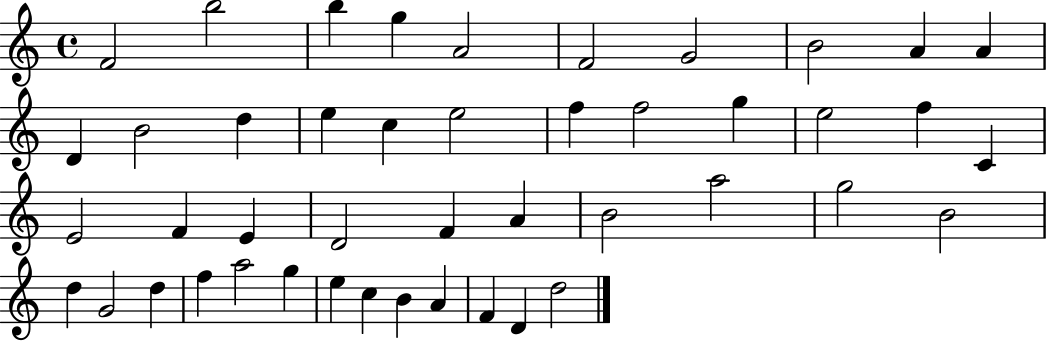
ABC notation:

X:1
T:
M:C
L:1/8
K:C
F4 b4 | b2 g2 A4 | F4 G4 | B4 A2 A2 |
D2 B4 d2 | e2 c2 e4 | f2 f4 g2 | e4 f2 C2 |
E4 F2 E2 | D4 F2 A2 | B4 a4 | g4 B4 |
d2 G4 d2 | f2 a4 g2 | e2 c2 B2 A2 | F2 D2 d4 |]